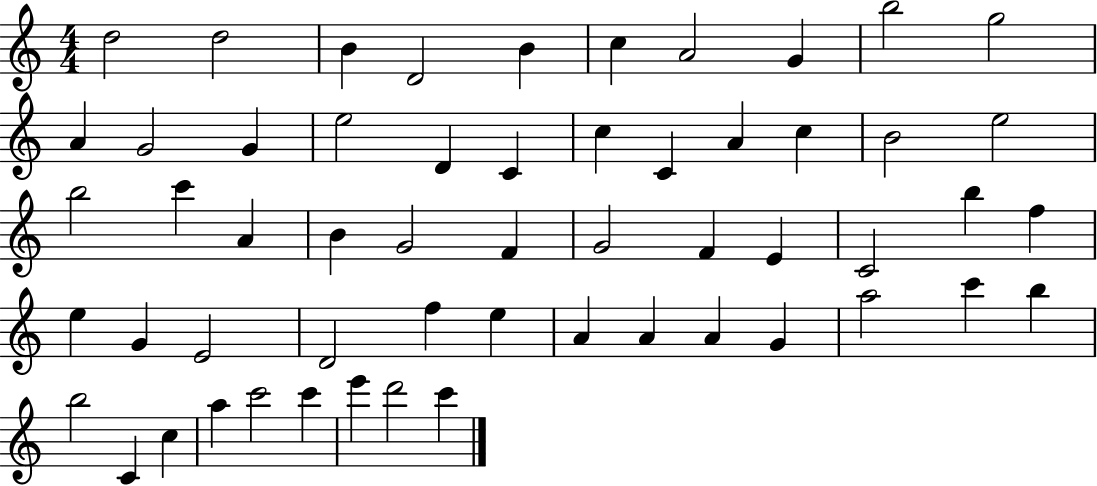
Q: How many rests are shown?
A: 0